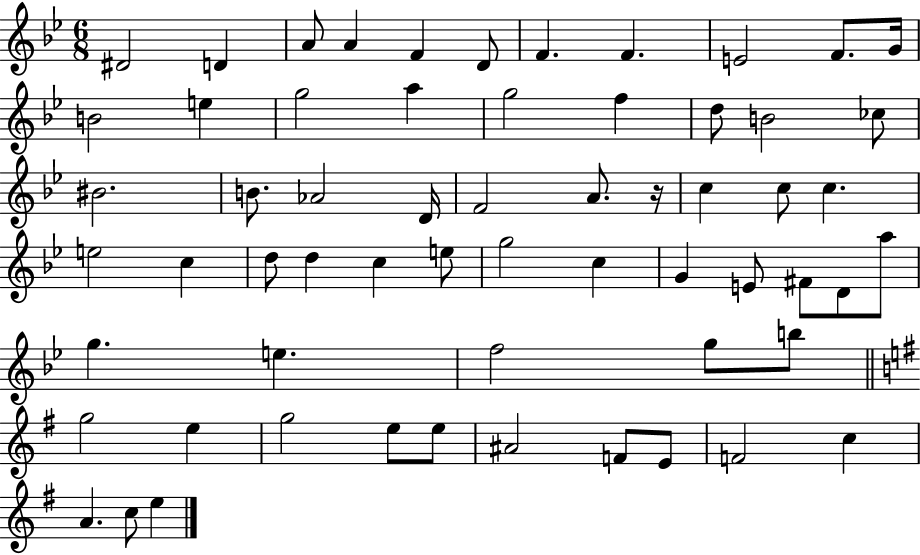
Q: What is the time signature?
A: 6/8